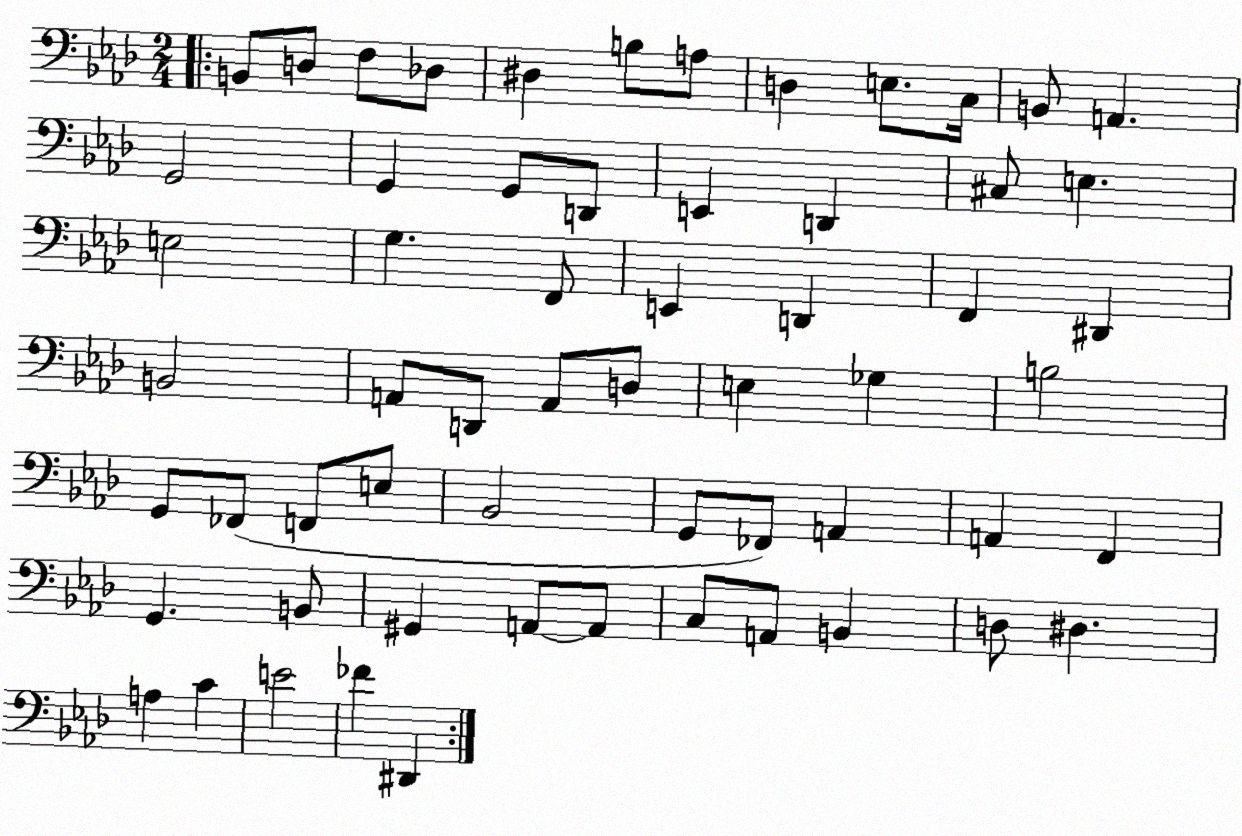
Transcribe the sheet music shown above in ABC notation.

X:1
T:
M:2/4
L:1/8
K:Ab clef=bass
|: =B,, =D, F, _D, | ^D,2 =B, =A, | =D,2 =E,3/2 C,/2 | =B,, =A,,3 |
G,,4 | G,,2 G,, =D,, | =E,,2 =D,,2 | ^C, =E,3 |
=E,4 | G,3 F,, | =E,,2 =D,,2 | F,,2 ^D,,2 |
=B,,4 | =A,, =D,, =A,, =D, | =E,2 _G,2 | =B,4 |
G,, (_F,, =F,, =E, | B,,4 | G,, _F,,) =A,,2 | =A,,2 F,,2 |
G,,3 =B,, | ^G,,2 =A,,- =A,, | C, =A,, =B,,2 | =D, ^D,3 |
=A,2 C2 | =E4 | _F2 ^D,,2 :|